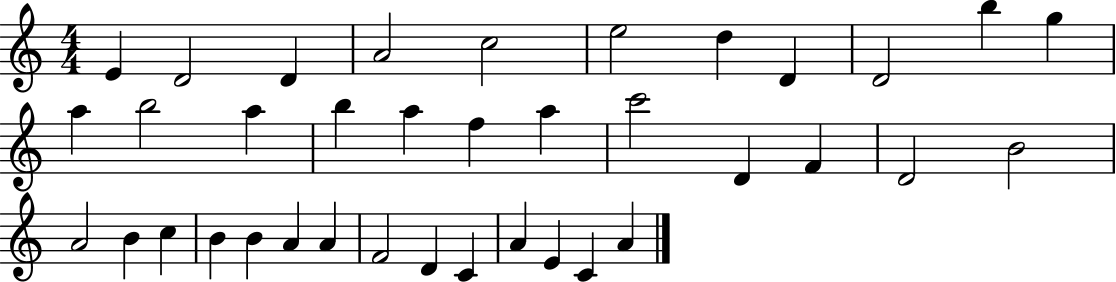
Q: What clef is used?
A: treble